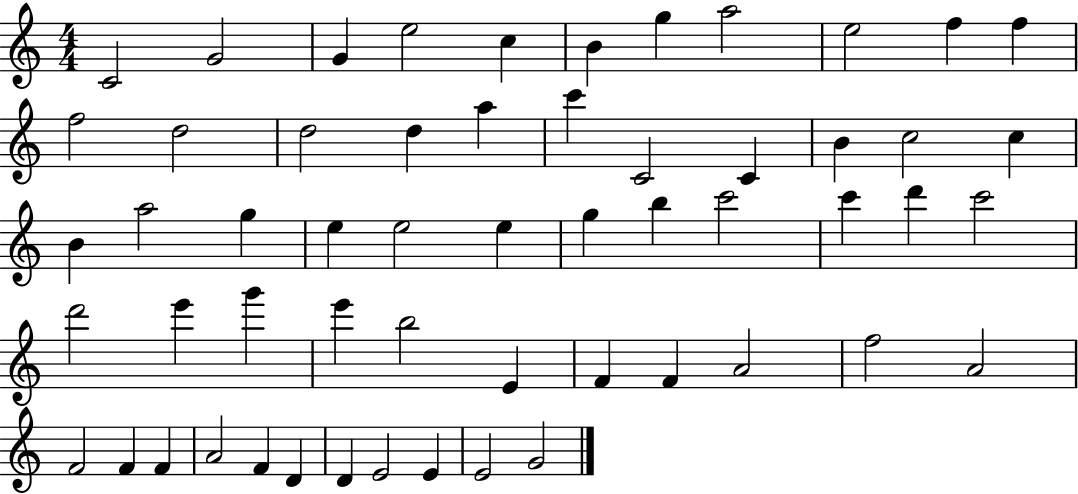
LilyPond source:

{
  \clef treble
  \numericTimeSignature
  \time 4/4
  \key c \major
  c'2 g'2 | g'4 e''2 c''4 | b'4 g''4 a''2 | e''2 f''4 f''4 | \break f''2 d''2 | d''2 d''4 a''4 | c'''4 c'2 c'4 | b'4 c''2 c''4 | \break b'4 a''2 g''4 | e''4 e''2 e''4 | g''4 b''4 c'''2 | c'''4 d'''4 c'''2 | \break d'''2 e'''4 g'''4 | e'''4 b''2 e'4 | f'4 f'4 a'2 | f''2 a'2 | \break f'2 f'4 f'4 | a'2 f'4 d'4 | d'4 e'2 e'4 | e'2 g'2 | \break \bar "|."
}